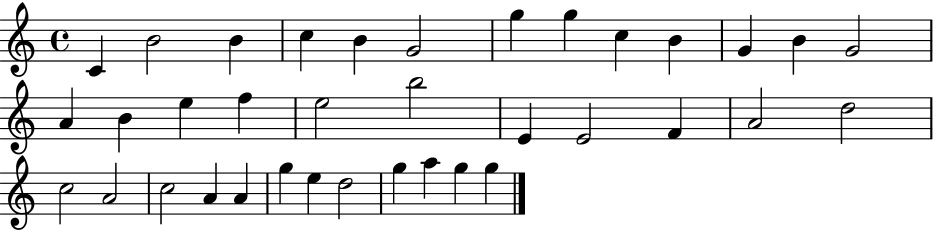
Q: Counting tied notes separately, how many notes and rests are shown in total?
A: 36